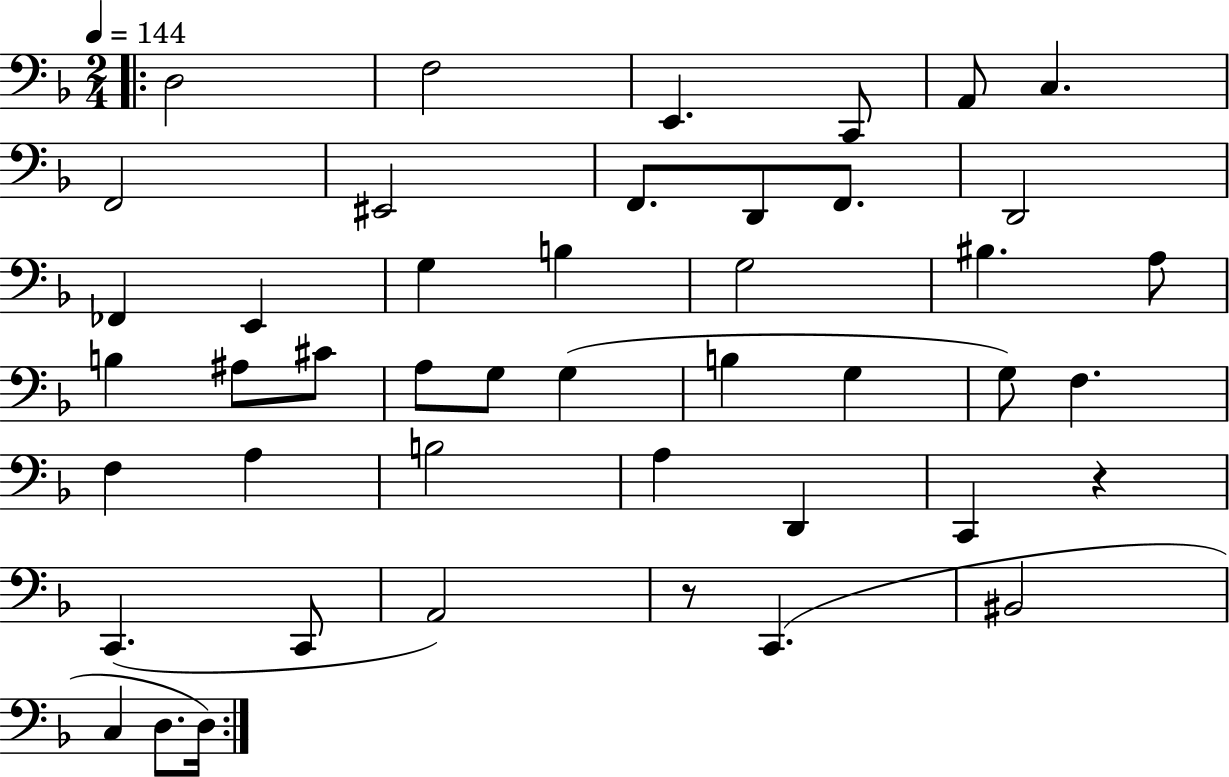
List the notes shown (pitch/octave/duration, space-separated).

D3/h F3/h E2/q. C2/e A2/e C3/q. F2/h E#2/h F2/e. D2/e F2/e. D2/h Fb2/q E2/q G3/q B3/q G3/h B#3/q. A3/e B3/q A#3/e C#4/e A3/e G3/e G3/q B3/q G3/q G3/e F3/q. F3/q A3/q B3/h A3/q D2/q C2/q R/q C2/q. C2/e A2/h R/e C2/q. B#2/h C3/q D3/e. D3/s